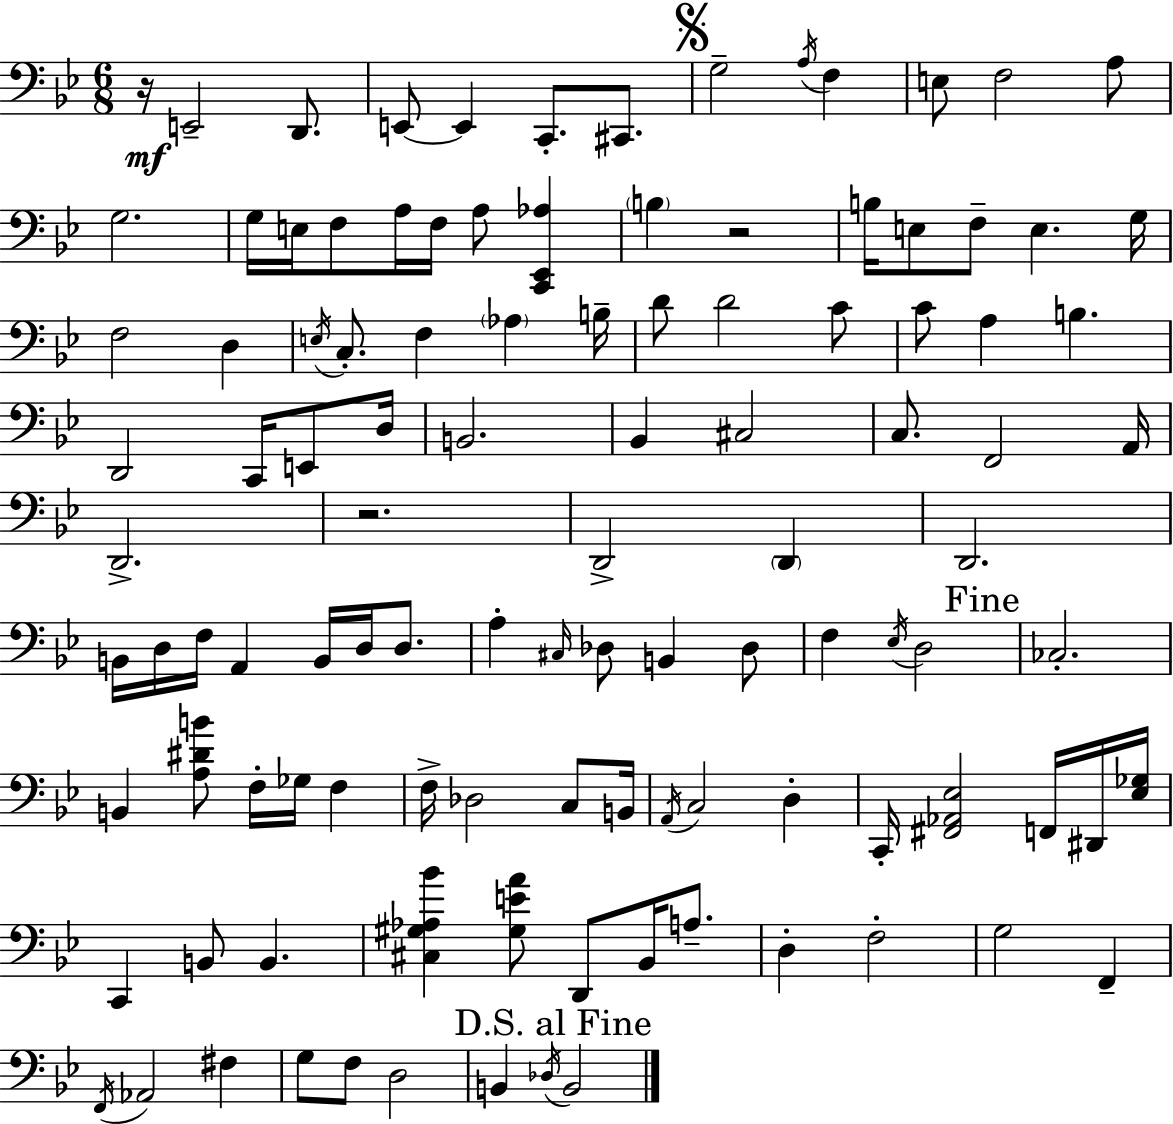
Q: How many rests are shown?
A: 3